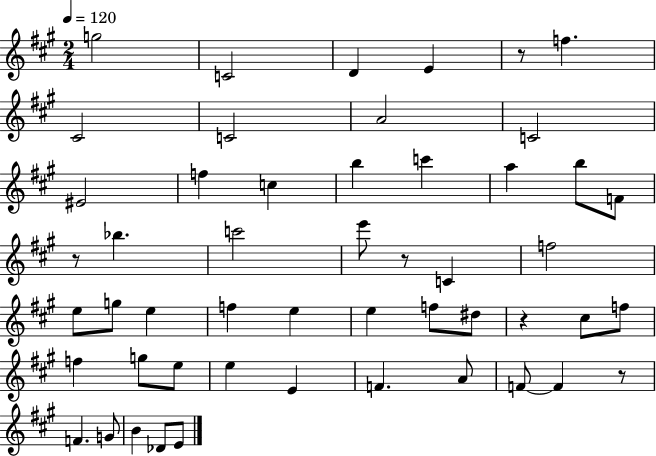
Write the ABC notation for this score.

X:1
T:
M:2/4
L:1/8
Q:1/4=120
K:A
=g4 | =C4 | D2 E2 | z =f3 |
C4 | =C4 | A4 | =C4 |
^E4 | =f2 =c2 | b2 =c'2 | a2 b =F |
z _b3 | =c'4 | e' z =C2 | =f4 |
e =g e2 | =f2 e2 | e2 =f ^d | z2 c =f |
=f2 =g e | e2 E2 | =F3 A | =F- =F2 z |
=F3 =G | B2 _D E |]